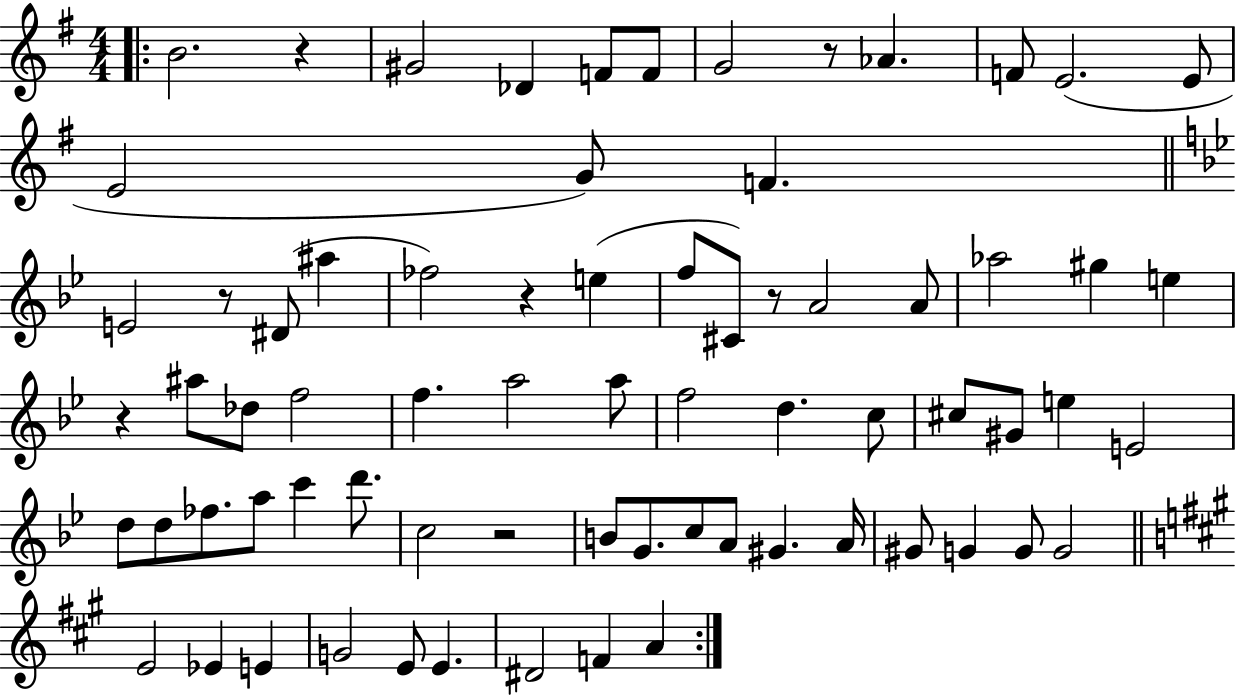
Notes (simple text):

B4/h. R/q G#4/h Db4/q F4/e F4/e G4/h R/e Ab4/q. F4/e E4/h. E4/e E4/h G4/e F4/q. E4/h R/e D#4/e A#5/q Fb5/h R/q E5/q F5/e C#4/e R/e A4/h A4/e Ab5/h G#5/q E5/q R/q A#5/e Db5/e F5/h F5/q. A5/h A5/e F5/h D5/q. C5/e C#5/e G#4/e E5/q E4/h D5/e D5/e Fb5/e. A5/e C6/q D6/e. C5/h R/h B4/e G4/e. C5/e A4/e G#4/q. A4/s G#4/e G4/q G4/e G4/h E4/h Eb4/q E4/q G4/h E4/e E4/q. D#4/h F4/q A4/q